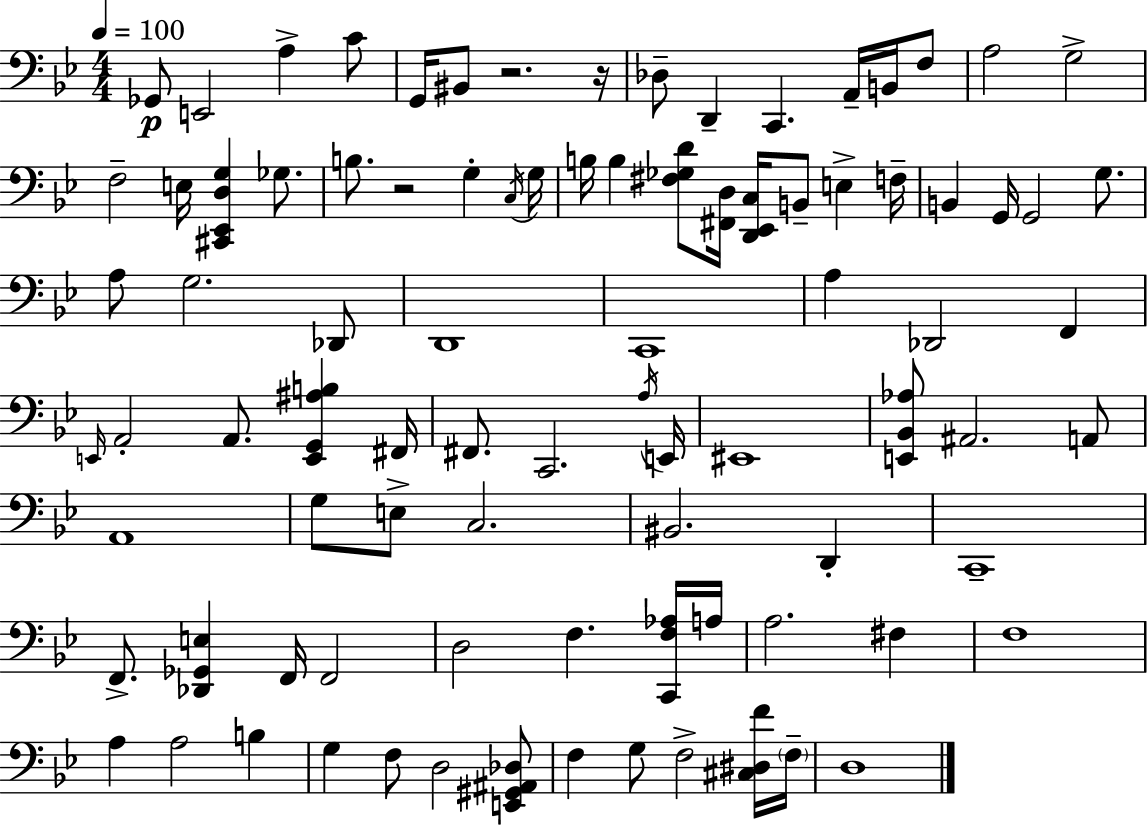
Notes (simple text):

Gb2/e E2/h A3/q C4/e G2/s B#2/e R/h. R/s Db3/e D2/q C2/q. A2/s B2/s F3/e A3/h G3/h F3/h E3/s [C#2,Eb2,D3,G3]/q Gb3/e. B3/e. R/h G3/q {C3/s} G3/s B3/s B3/q [F#3,Gb3,D4]/e [F#2,D3]/s [D2,Eb2,C3]/s B2/e E3/q F3/s B2/q G2/s G2/h G3/e. A3/e G3/h. Db2/e D2/w C2/w A3/q Db2/h F2/q {E2/s} A2/h A2/e. [E2,G2,A#3,B3]/q F#2/s F#2/e. C2/h. {A3/s} E2/s E#2/w [E2,Bb2,Ab3]/e A#2/h. A2/e A2/w G3/e E3/e C3/h. B#2/h. D2/q C2/w F2/e. [Db2,Gb2,E3]/q F2/s F2/h D3/h F3/q. [C2,F3,Ab3]/s A3/s A3/h. F#3/q F3/w A3/q A3/h B3/q G3/q F3/e D3/h [E2,G#2,A#2,Db3]/e F3/q G3/e F3/h [C#3,D#3,F4]/s F3/s D3/w